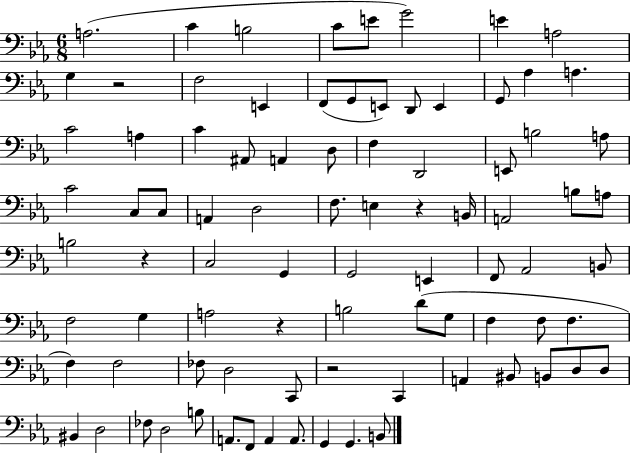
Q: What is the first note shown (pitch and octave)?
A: A3